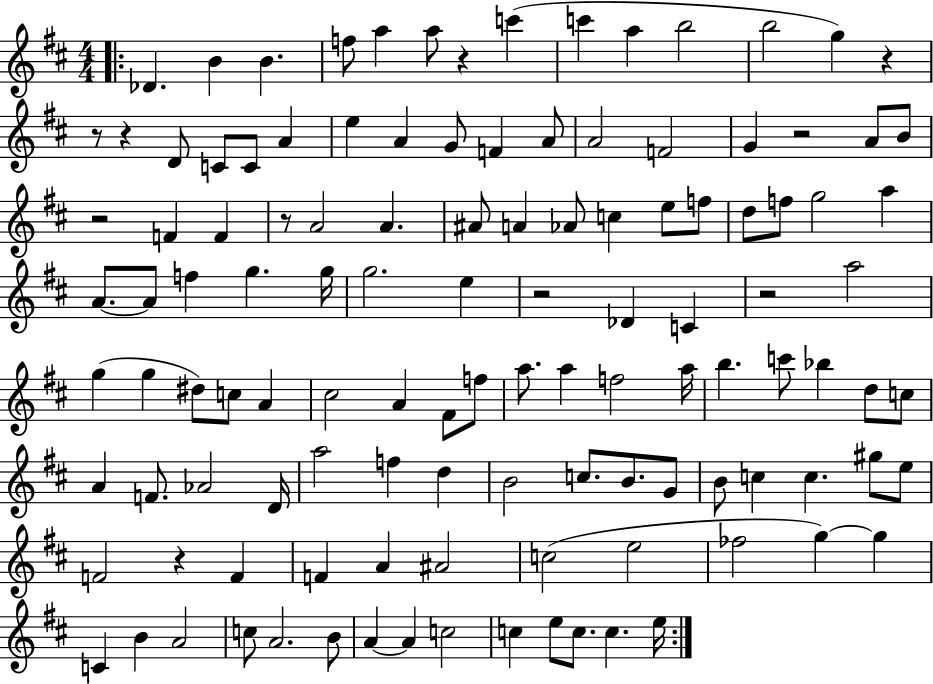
X:1
T:
M:4/4
L:1/8
K:D
|: _D3 B2 B3 | =f a2 a z2 (=c'2 | =c'2 a2 b4 | b4 g2) z2 |
z z2 D =C =C A2 | e2 A2 G =F2 A | A4 =F4 | G2 z4 A B |
z4 =F2 =F2 | z A4 A3 | ^A =A2 _A =c2 e =f | d =f g4 a2 |
A3/2- A =f2 g3 g/2 | g6 e2 | z4 _D2 =C2 | z4 a4 |
(g2 g2 ^d) =c A2 | c4 A2 F =f | a3/2 a2 =f4 a/2 | b3 =c' _b2 d =c |
A2 =F3/2 _A4 D/2 | a4 =f2 d2 | B4 =c3/2 B3/2 G | B =c2 =c3 ^g e |
=F4 z2 =F2 | =F2 A2 ^A4 | (=c4 e4 | _f4 g2-) g2 |
=C2 B2 A4 | =c A6 B | A2- A2 =c4 | =c2 e =c3/2 =c3 e/2 :|